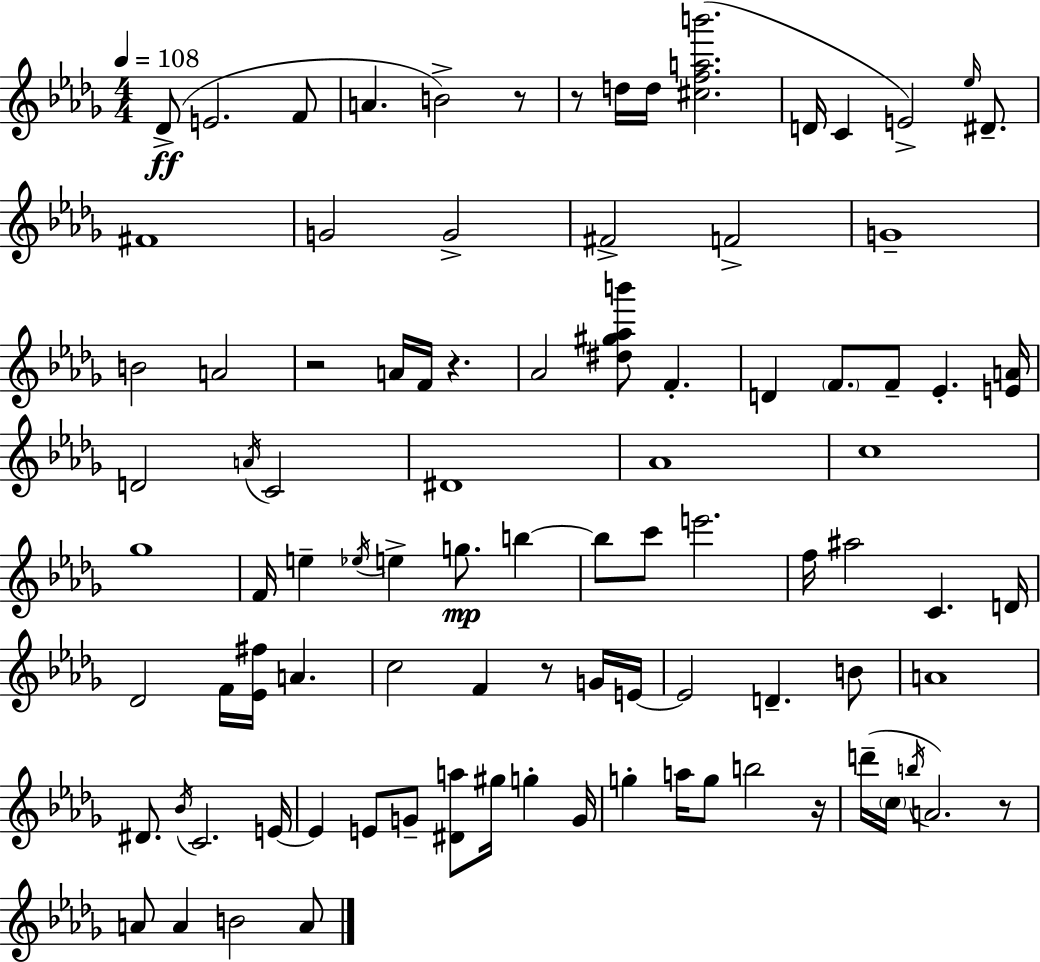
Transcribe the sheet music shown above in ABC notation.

X:1
T:
M:4/4
L:1/8
Q:1/4=108
K:Bbm
(!ff!!accent!D =E6 F | =A3 !accent!=B4) z | z =d/2 =d/2 ([^cf=a=b']6 | =D/2 C2 !accent!=E4) {_e/2} !tenuto!^D3/2 |
^F8 | =G4 !accent!=G4 | !accent!^F4 !accent!=F4 | !tenuto!=G8 |
=B4 =A4 | z4 =A/2 F/2 z3 | A4 [^d^ga=b'] .F3 | =D2 F3/2 !tenuto!F .E3 [=E=A]/2 |
=D4 {/=A/2} C4 | ^D8 | A8 | c8 |
g8 | F/2 !tenuto!=e2 {/_e/2} !accent!=e2 !mp!=g3/2 =b2- | =b c' =e'6 | f/2 ^a4 C3 =D/2 |
D4 F/2 [E^f]/2 =A3 | c4 F2 z =G/2 =E/2- | =E4 !tenuto!=D3 =B | =A8 |
^D3/2 {/B/2} C6 =E/2- | =E2 =E !tenuto!=G [^D=a] ^g/2 .=g2 =G/2 | .=g2 =a/2 =g =b4 z/2 | (!tenuto!=d'/2 c/2 {/=b/2} =A6) z |
=A =A2 =B4 =A |]